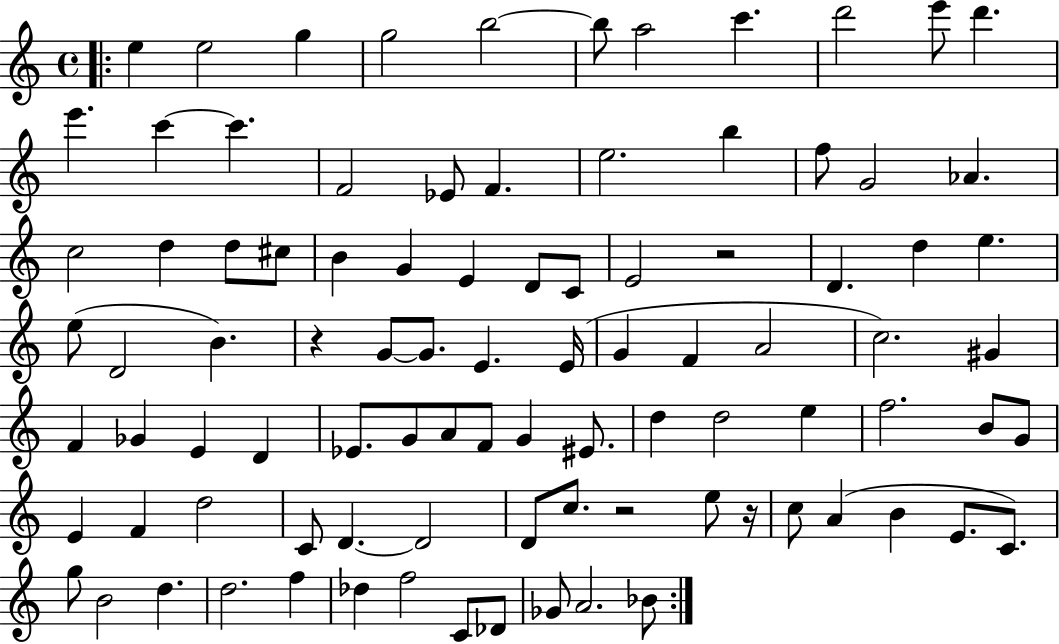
E5/q E5/h G5/q G5/h B5/h B5/e A5/h C6/q. D6/h E6/e D6/q. E6/q. C6/q C6/q. F4/h Eb4/e F4/q. E5/h. B5/q F5/e G4/h Ab4/q. C5/h D5/q D5/e C#5/e B4/q G4/q E4/q D4/e C4/e E4/h R/h D4/q. D5/q E5/q. E5/e D4/h B4/q. R/q G4/e G4/e. E4/q. E4/s G4/q F4/q A4/h C5/h. G#4/q F4/q Gb4/q E4/q D4/q Eb4/e. G4/e A4/e F4/e G4/q E#4/e. D5/q D5/h E5/q F5/h. B4/e G4/e E4/q F4/q D5/h C4/e D4/q. D4/h D4/e C5/e. R/h E5/e R/s C5/e A4/q B4/q E4/e. C4/e. G5/e B4/h D5/q. D5/h. F5/q Db5/q F5/h C4/e Db4/e Gb4/e A4/h. Bb4/e